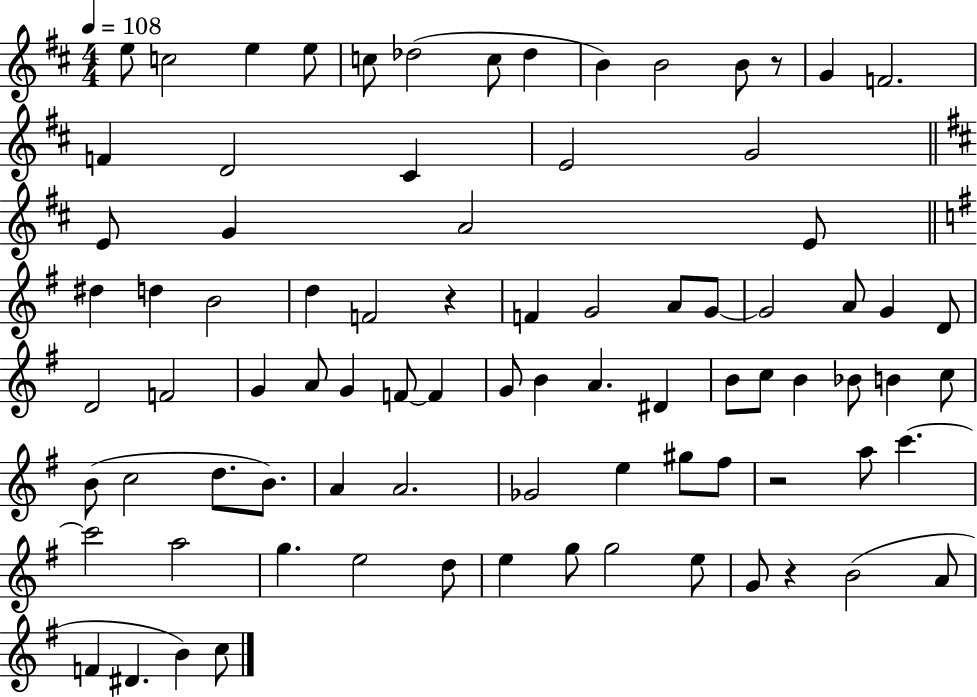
X:1
T:
M:4/4
L:1/8
Q:1/4=108
K:D
e =c4 e2 e | =c (_d4 =c _d2 | B2) B4 B z | G2 =F6 |
=F2 D4 C2 | E4 G4 ||
K:D
E G2 A4 E ||
K:G
^d2 =d2 B4 | d2 =F4 z2 | =F2 G4 A G- | G4 A G2 D |
D4 =F4 | G2 A G2 =F- =F2 | G B2 A3 ^D2 | B c B2 _B =B2 c |
(B c4 d3/2 B3/2) | A2 A6 | _G4 e2 ^g f | z4 a c'3- |
c'4 a4 | g3 e4 d | e2 g g4 e | G z2 (B4 A |
=F2 ^D3 B2) c |]